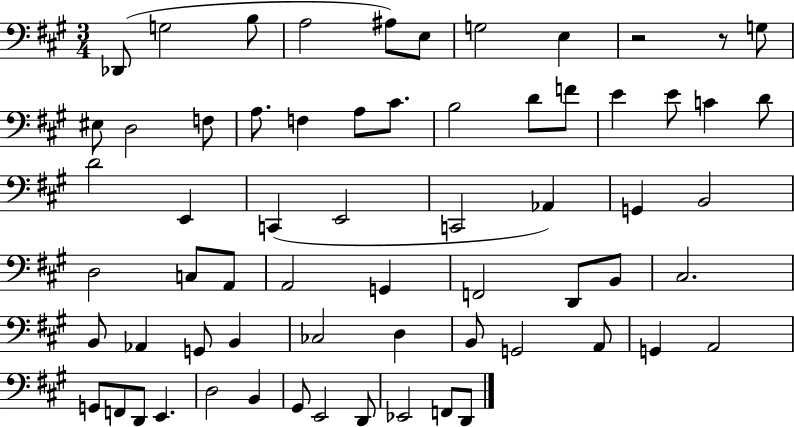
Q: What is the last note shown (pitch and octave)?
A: D2